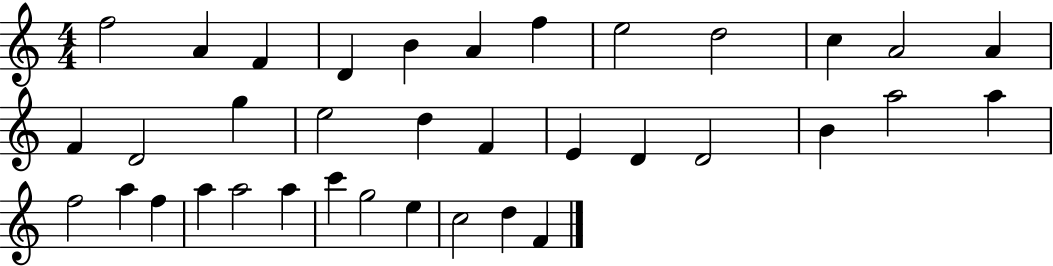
F5/h A4/q F4/q D4/q B4/q A4/q F5/q E5/h D5/h C5/q A4/h A4/q F4/q D4/h G5/q E5/h D5/q F4/q E4/q D4/q D4/h B4/q A5/h A5/q F5/h A5/q F5/q A5/q A5/h A5/q C6/q G5/h E5/q C5/h D5/q F4/q